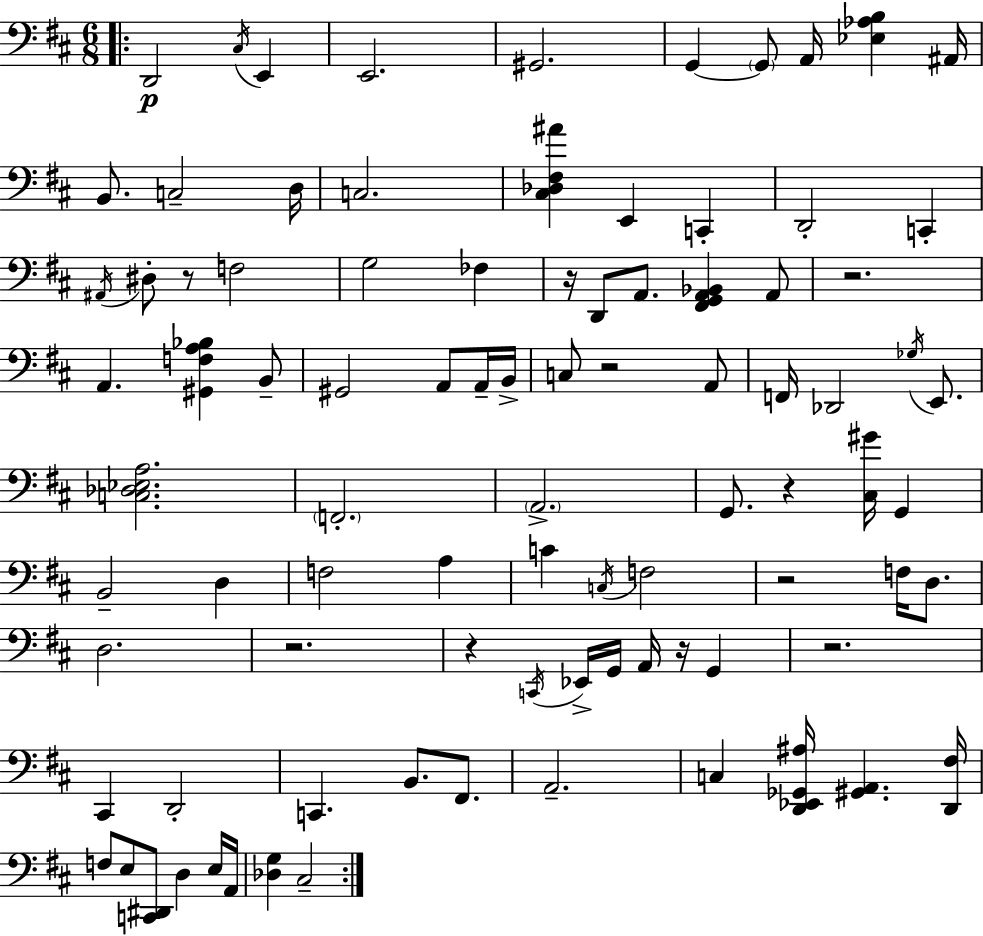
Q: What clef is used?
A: bass